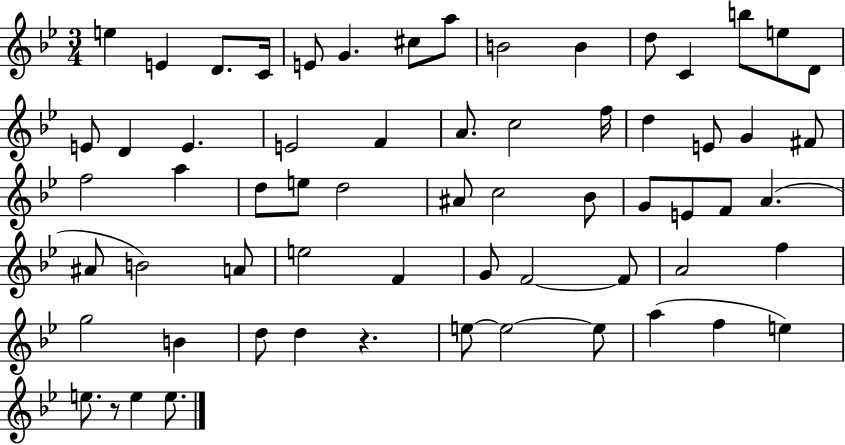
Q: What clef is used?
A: treble